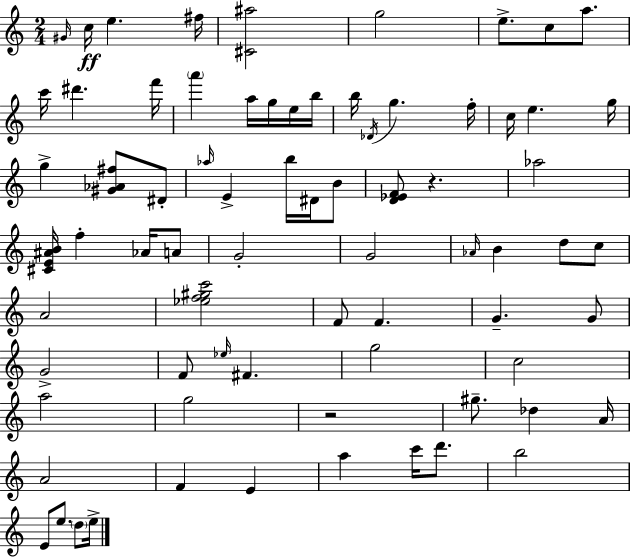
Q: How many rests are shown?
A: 2